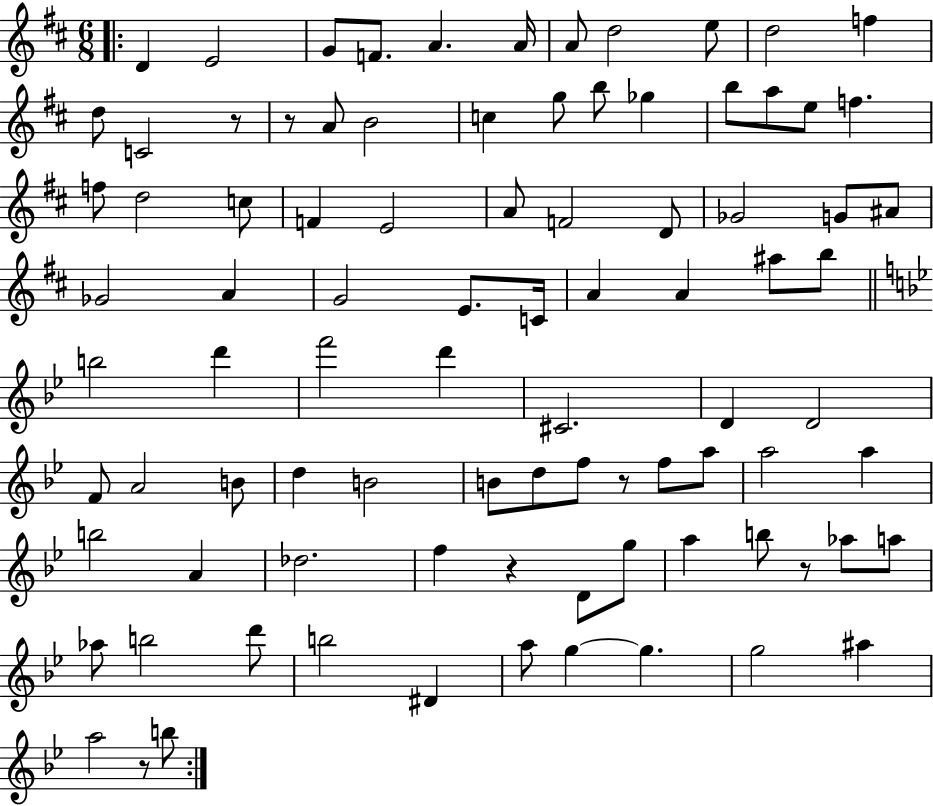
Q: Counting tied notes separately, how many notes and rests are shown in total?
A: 90